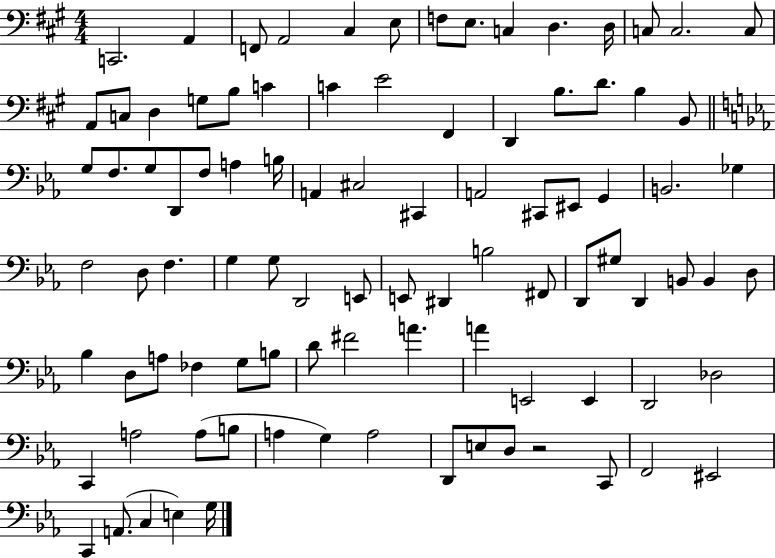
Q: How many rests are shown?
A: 1